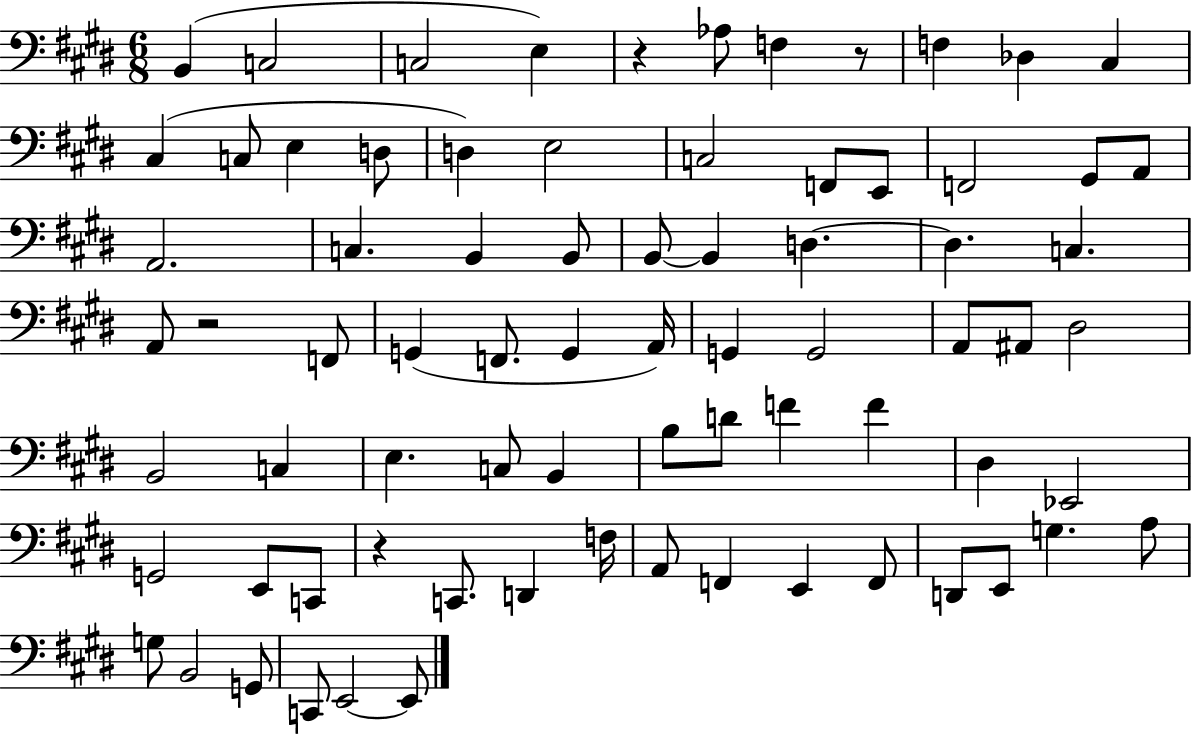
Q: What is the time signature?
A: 6/8